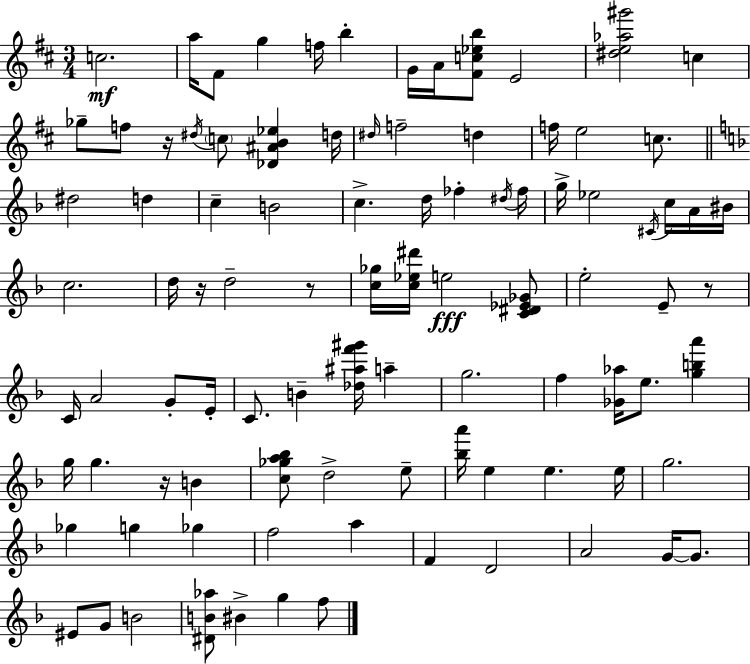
C5/h. A5/s F#4/e G5/q F5/s B5/q G4/s A4/s [F#4,C5,Eb5,B5]/e E4/h [D#5,E5,Ab5,G#6]/h C5/q Gb5/e F5/e R/s {D#5/s} C5/e [Db4,A#4,B4,Eb5]/q D5/s {D#5/s} F5/h D5/q F5/s E5/h C5/e. D#5/h D5/q C5/q B4/h C5/q. D5/s Fb5/q {D#5/s} Fb5/s G5/s Eb5/h {C#4/s} C5/s A4/s B#4/s C5/h. D5/s R/s D5/h R/e [C5,Gb5]/s [C5,Eb5,D#6]/s E5/h [C4,D#4,Eb4,Gb4]/e E5/h E4/e R/e C4/s A4/h G4/e E4/s C4/e. B4/q [Db5,A#5,F6,G#6]/s A5/q G5/h. F5/q [Gb4,Ab5]/s E5/e. [G5,B5,A6]/q G5/s G5/q. R/s B4/q [C5,Gb5,A5,Bb5]/e D5/h E5/e [Bb5,A6]/s E5/q E5/q. E5/s G5/h. Gb5/q G5/q Gb5/q F5/h A5/q F4/q D4/h A4/h G4/s G4/e. E#4/e G4/e B4/h [D#4,B4,Ab5]/e B#4/q G5/q F5/e